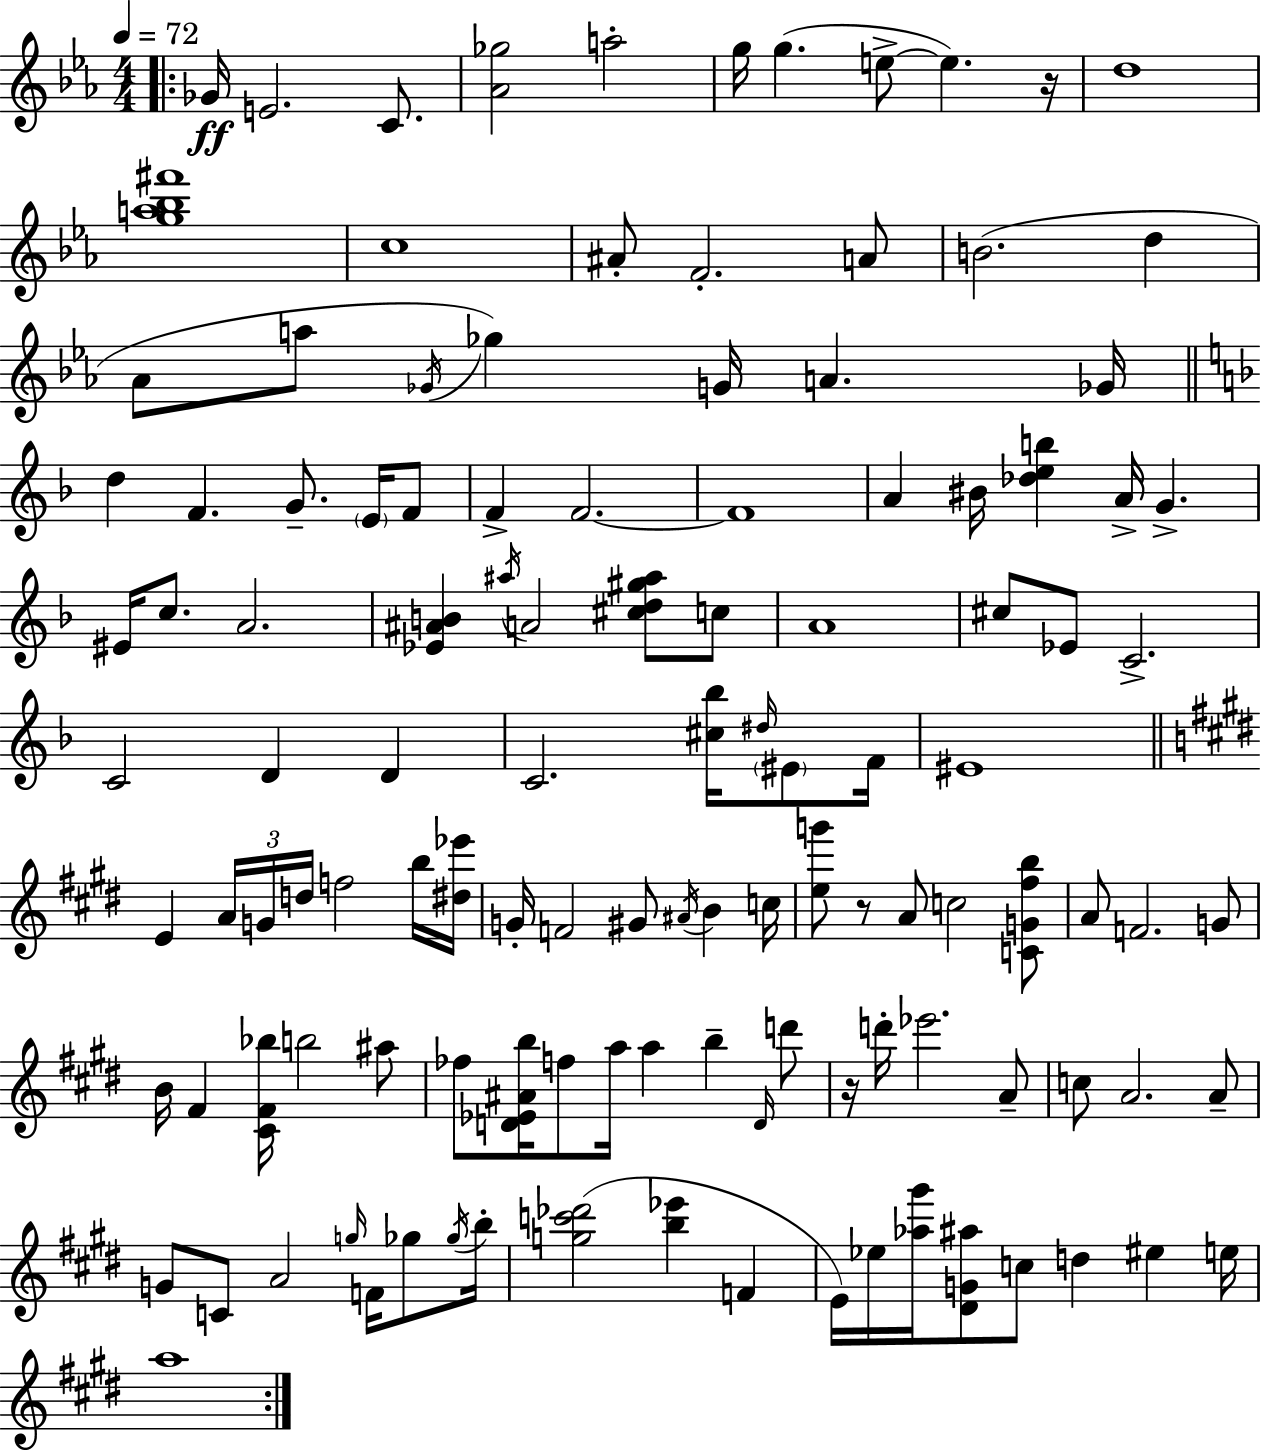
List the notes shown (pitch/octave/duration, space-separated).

Gb4/s E4/h. C4/e. [Ab4,Gb5]/h A5/h G5/s G5/q. E5/e E5/q. R/s D5/w [G5,A5,Bb5,F#6]/w C5/w A#4/e F4/h. A4/e B4/h. D5/q Ab4/e A5/e {Gb4/s} Gb5/q G4/s A4/q. Gb4/s D5/q F4/q. G4/e. E4/s F4/e F4/q F4/h. F4/w A4/q B#4/s [Db5,E5,B5]/q A4/s G4/q. E#4/s C5/e. A4/h. [Eb4,A#4,B4]/q {A#5/s} A4/h [C#5,D5,G#5,A#5]/e C5/e A4/w C#5/e Eb4/e C4/h. C4/h D4/q D4/q C4/h. [C#5,Bb5]/s {D#5/s} E#4/e F4/s E#4/w E4/q 3(A4/s G4/s D5/s) F5/h B5/s [D#5,Eb6]/s G4/s F4/h G#4/e {A#4/s} B4/q C5/s [E5,G6]/e R/e A4/e C5/h [C4,G4,F#5,B5]/e A4/e F4/h. G4/e B4/s F#4/q [C#4,F#4,Bb5]/s B5/h A#5/e Fb5/e [D4,Eb4,A#4,B5]/s F5/e A5/s A5/q B5/q {D4/s} D6/e R/s D6/s Eb6/h. A4/e C5/e A4/h. A4/e G4/e C4/e A4/h {G5/s} F4/s Gb5/e {Gb5/s} B5/s [G5,C6,Db6]/h [B5,Eb6]/q F4/q E4/s Eb5/s [Ab5,G#6]/s [D#4,G4,A#5]/e C5/e D5/q E#5/q E5/s A5/w